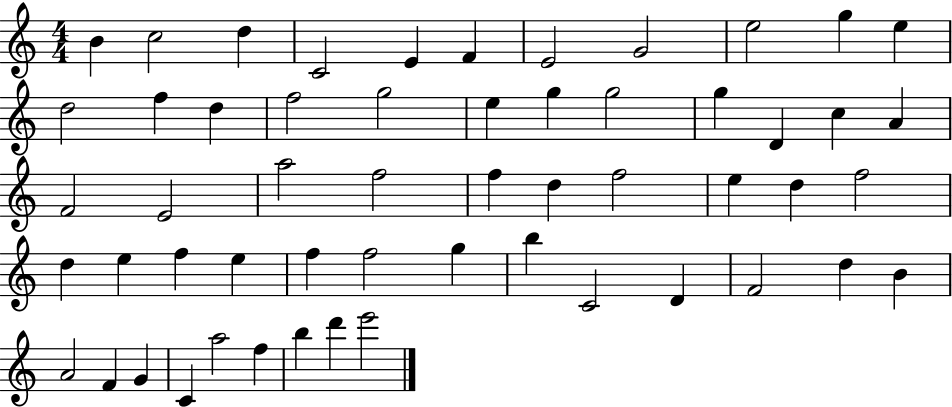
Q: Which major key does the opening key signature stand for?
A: C major